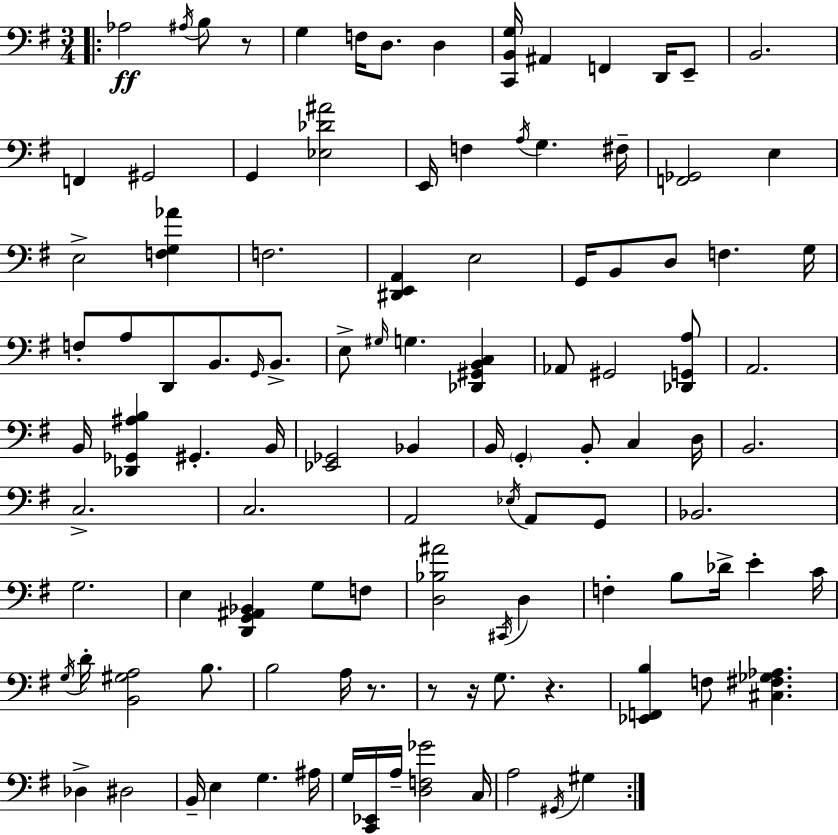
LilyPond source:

{
  \clef bass
  \numericTimeSignature
  \time 3/4
  \key e \minor
  \repeat volta 2 { \bar ".|:" aes2\ff \acciaccatura { ais16 } b8 r8 | g4 f16 d8. d4 | <c, b, g>16 ais,4 f,4 d,16 e,8-- | b,2. | \break f,4 gis,2 | g,4 <ees des' ais'>2 | e,16 f4 \acciaccatura { a16 } g4. fis16-- | <f, ges,>2 e4 | \break e2-> <f g aes'>4 | f2. | <dis, e, a,>4 e2 | g,16 b,8 d8 f4. g16 | \break f8-. a8 d,8 b,8. \grace { g,16 } b,8.-> | e8-> \grace { gis16 } g4. <des, gis, b, c>4 | aes,8 gis,2 <des, g, a>8 | a,2. | \break b,16 <des, ges, ais b>4 gis,4.-. b,16 | <ees, ges,>2 bes,4 | b,16 \parenthesize g,4-. b,8-. c4 d16 | b,2. | \break c2.-> | c2. | a,2 \acciaccatura { ees16 } a,8 g,8 | bes,2. | \break g2. | e4 <d, g, ais, bes,>4 g8 f8 | <d bes ais'>2 \acciaccatura { cis,16 } d4 | f4-. b8 des'16-> e'4-. c'16 | \break \acciaccatura { g16 } d'16-. <b, gis a>2 b8. | b2 a16 r8. | r8 r16 g8. r4. | <ees, f, b>4 f8 <cis fis ges aes>4. | \break des4-> dis2 | b,16-- e4 g4. ais16 | g16 <c, ees,>16 a16-- <d f ges'>2 c16 | a2 \acciaccatura { gis,16 } gis4 | \break }
}